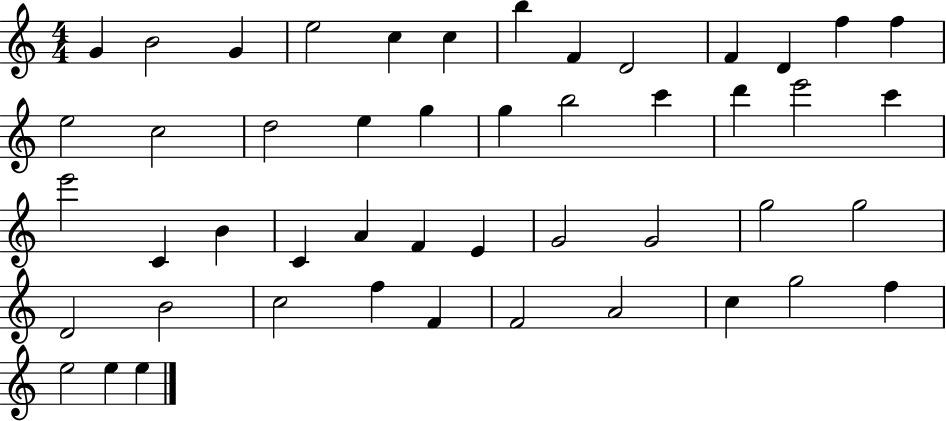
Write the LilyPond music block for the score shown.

{
  \clef treble
  \numericTimeSignature
  \time 4/4
  \key c \major
  g'4 b'2 g'4 | e''2 c''4 c''4 | b''4 f'4 d'2 | f'4 d'4 f''4 f''4 | \break e''2 c''2 | d''2 e''4 g''4 | g''4 b''2 c'''4 | d'''4 e'''2 c'''4 | \break e'''2 c'4 b'4 | c'4 a'4 f'4 e'4 | g'2 g'2 | g''2 g''2 | \break d'2 b'2 | c''2 f''4 f'4 | f'2 a'2 | c''4 g''2 f''4 | \break e''2 e''4 e''4 | \bar "|."
}